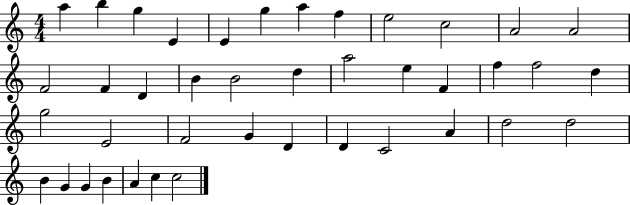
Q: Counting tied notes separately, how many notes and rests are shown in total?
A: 41